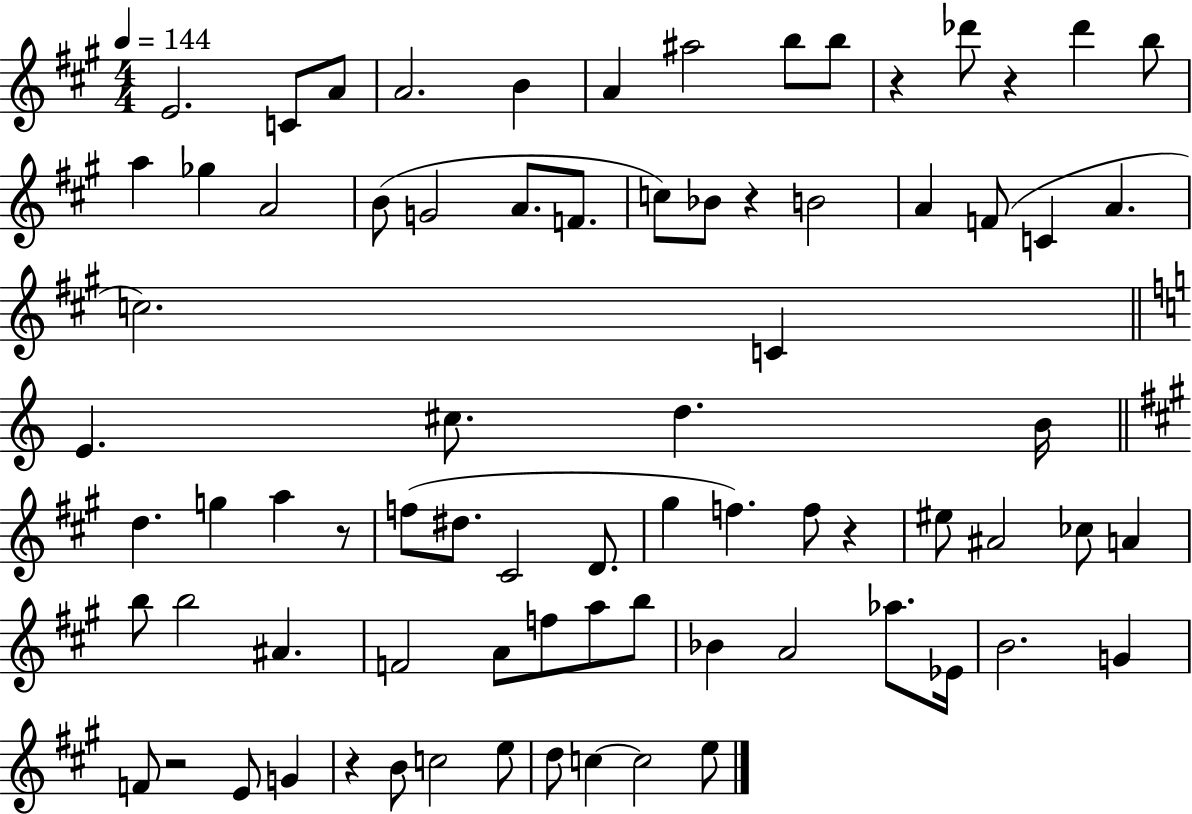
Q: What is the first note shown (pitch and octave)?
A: E4